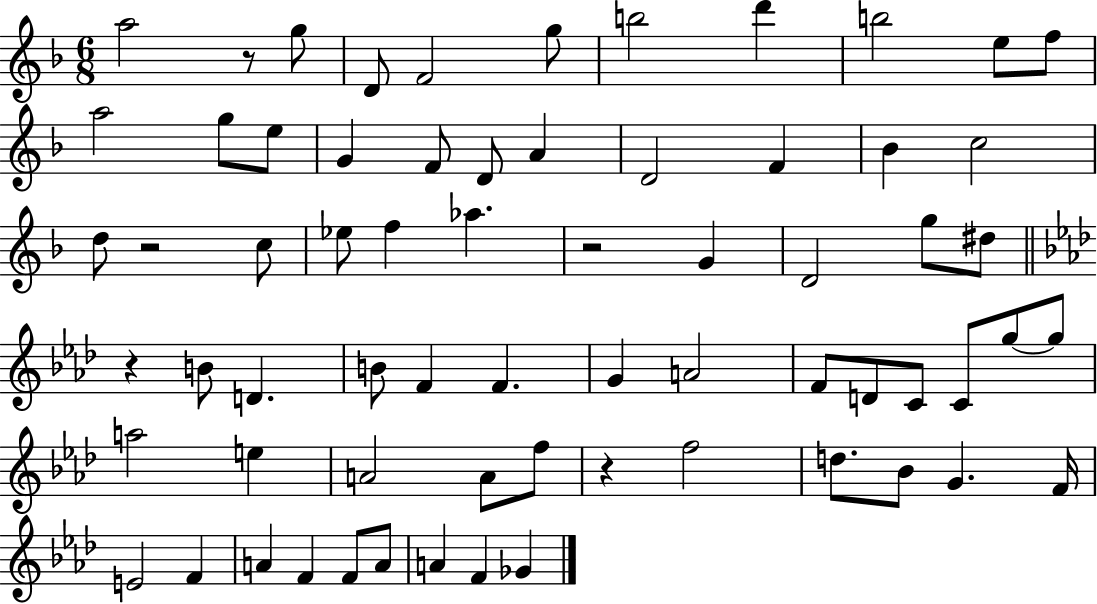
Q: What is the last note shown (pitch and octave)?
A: Gb4